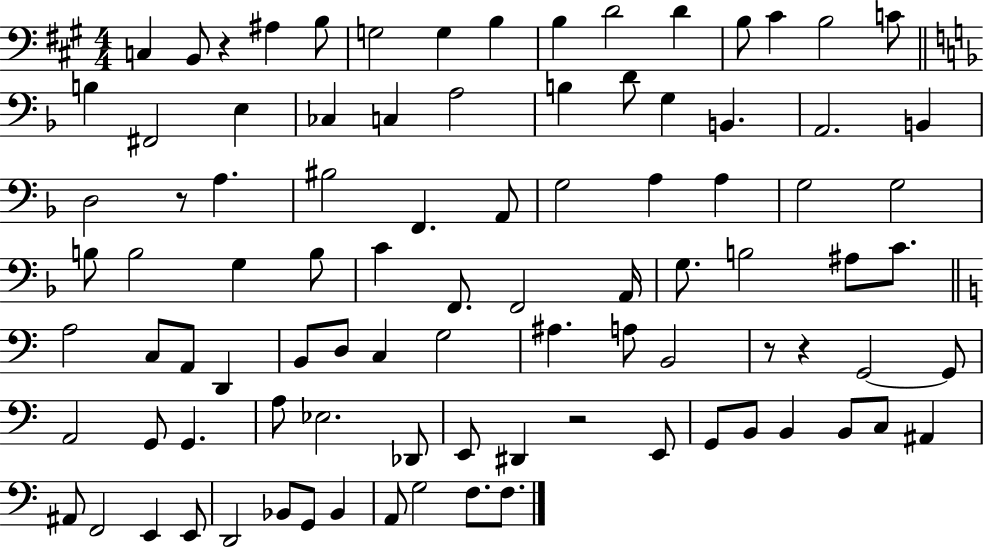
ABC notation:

X:1
T:
M:4/4
L:1/8
K:A clef=bass
=C,2 B,, z2 ^A,2 B, | =G,4 =G,2 B,2 | B,2 D4 D2 | B, C2 B,4 =C ||
K:Dm clef=bass
=B,2 ^F,,4 E,2 | _C,2 =C,2 A,4 | =B,2 D G,2 =B,,3 | A,,6 =B,,2 |
D,4 z A,3 | ^B,4 F,,3 A,, | G,4 A,2 A,2 | G,4 G,4 |
=B, =B,4 G,2 =B, | C2 F,,3/2 F,,4 A,,/2 | G,3/2 =B,4 ^A, C3/2 ||
K:C clef=bass
A,4 C, A,, D,,2 | B,, D, C,2 G,4 | ^A,3 =A, B,,4 | z z2 G,,4- G,, |
A,,4 G,, G,,3 | A, _E,6 _D,, | E,, ^D,,2 z4 E,, | G,, B,, B,,2 B,, C, ^A,,2 |
^A,, F,,4 E,,2 E,, | D,,4 _B,, G,, _B,,2 | A,, G,4 F,3/2 F,3/2 |]